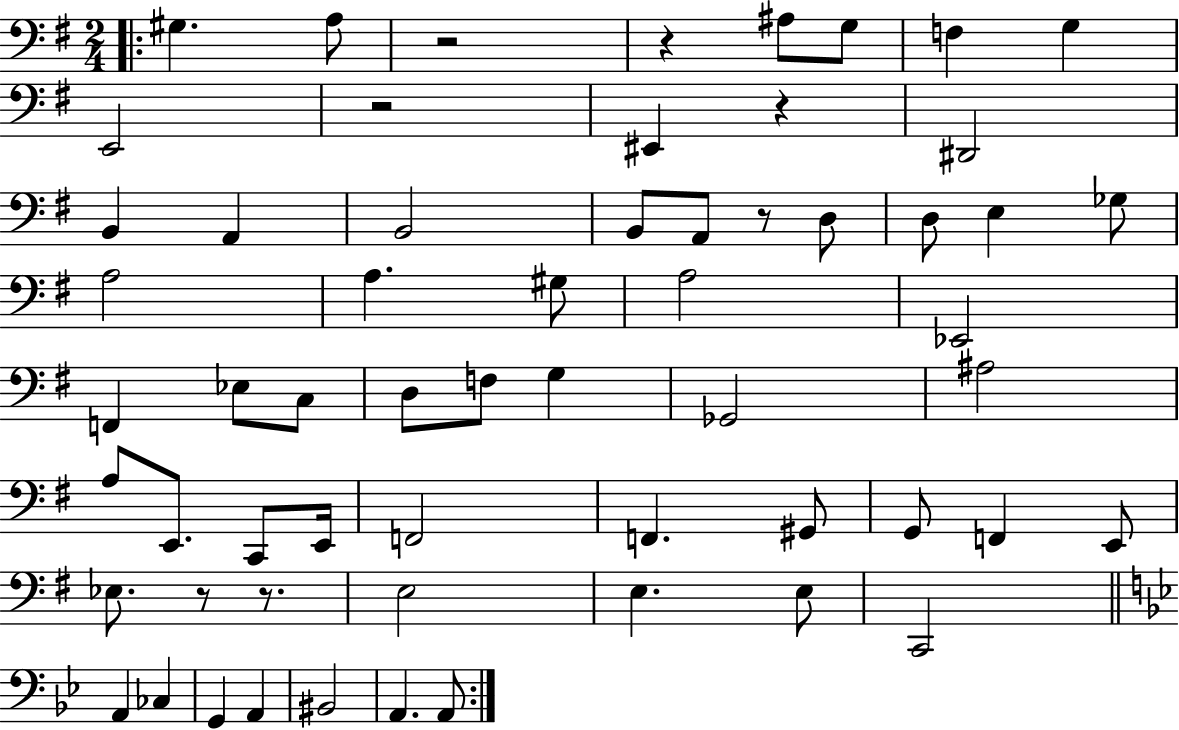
G#3/q. A3/e R/h R/q A#3/e G3/e F3/q G3/q E2/h R/h E#2/q R/q D#2/h B2/q A2/q B2/h B2/e A2/e R/e D3/e D3/e E3/q Gb3/e A3/h A3/q. G#3/e A3/h Eb2/h F2/q Eb3/e C3/e D3/e F3/e G3/q Gb2/h A#3/h A3/e E2/e. C2/e E2/s F2/h F2/q. G#2/e G2/e F2/q E2/e Eb3/e. R/e R/e. E3/h E3/q. E3/e C2/h A2/q Cb3/q G2/q A2/q B#2/h A2/q. A2/e